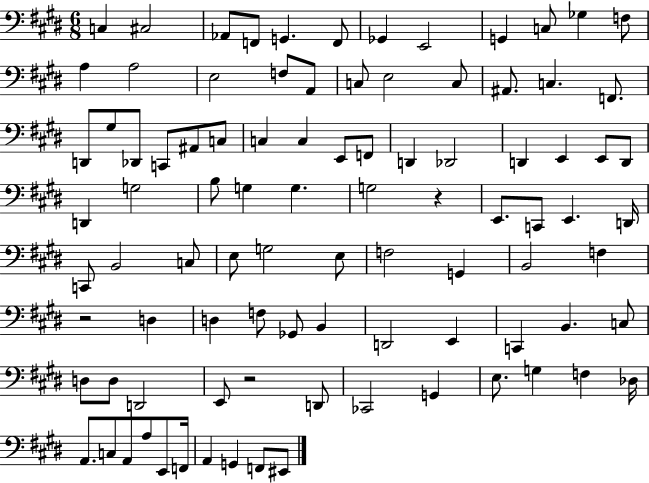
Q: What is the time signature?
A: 6/8